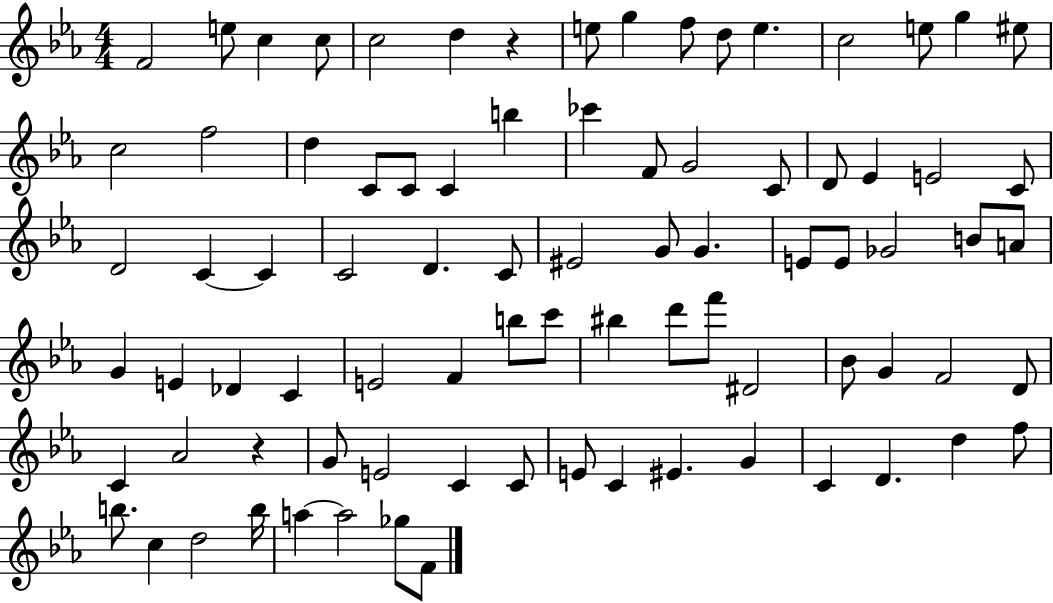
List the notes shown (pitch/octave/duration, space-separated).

F4/h E5/e C5/q C5/e C5/h D5/q R/q E5/e G5/q F5/e D5/e E5/q. C5/h E5/e G5/q E#5/e C5/h F5/h D5/q C4/e C4/e C4/q B5/q Cb6/q F4/e G4/h C4/e D4/e Eb4/q E4/h C4/e D4/h C4/q C4/q C4/h D4/q. C4/e E#4/h G4/e G4/q. E4/e E4/e Gb4/h B4/e A4/e G4/q E4/q Db4/q C4/q E4/h F4/q B5/e C6/e B#5/q D6/e F6/e D#4/h Bb4/e G4/q F4/h D4/e C4/q Ab4/h R/q G4/e E4/h C4/q C4/e E4/e C4/q E#4/q. G4/q C4/q D4/q. D5/q F5/e B5/e. C5/q D5/h B5/s A5/q A5/h Gb5/e F4/e